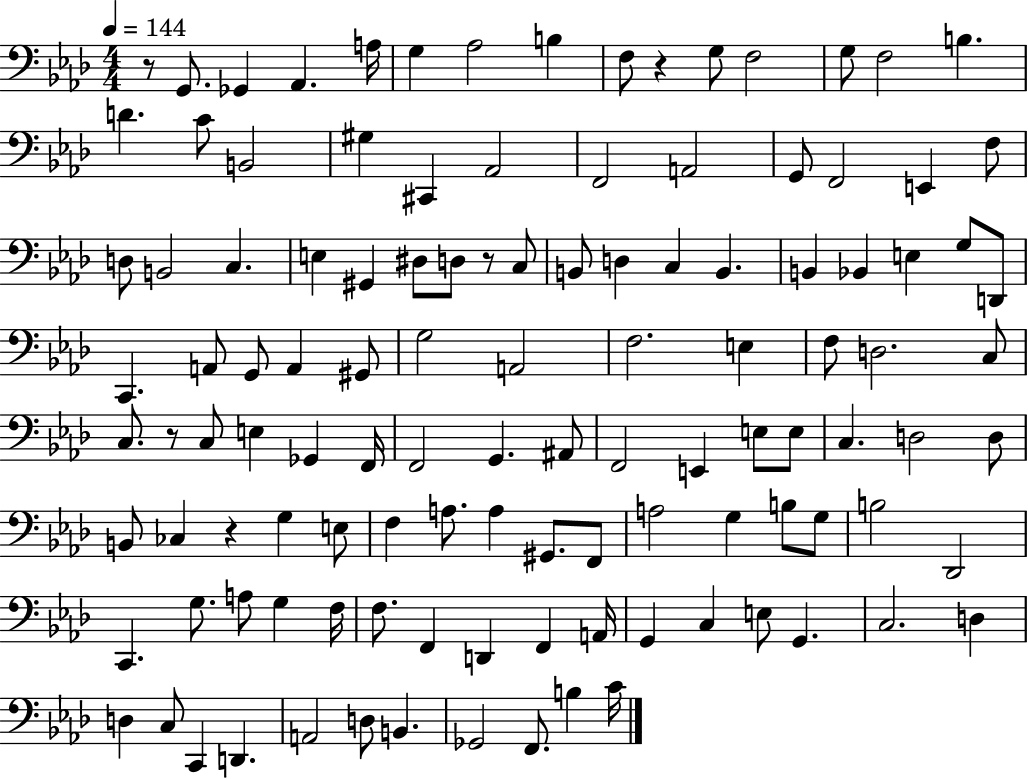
{
  \clef bass
  \numericTimeSignature
  \time 4/4
  \key aes \major
  \tempo 4 = 144
  r8 g,8. ges,4 aes,4. a16 | g4 aes2 b4 | f8 r4 g8 f2 | g8 f2 b4. | \break d'4. c'8 b,2 | gis4 cis,4 aes,2 | f,2 a,2 | g,8 f,2 e,4 f8 | \break d8 b,2 c4. | e4 gis,4 dis8 d8 r8 c8 | b,8 d4 c4 b,4. | b,4 bes,4 e4 g8 d,8 | \break c,4. a,8 g,8 a,4 gis,8 | g2 a,2 | f2. e4 | f8 d2. c8 | \break c8. r8 c8 e4 ges,4 f,16 | f,2 g,4. ais,8 | f,2 e,4 e8 e8 | c4. d2 d8 | \break b,8 ces4 r4 g4 e8 | f4 a8. a4 gis,8. f,8 | a2 g4 b8 g8 | b2 des,2 | \break c,4. g8. a8 g4 f16 | f8. f,4 d,4 f,4 a,16 | g,4 c4 e8 g,4. | c2. d4 | \break d4 c8 c,4 d,4. | a,2 d8 b,4. | ges,2 f,8. b4 c'16 | \bar "|."
}